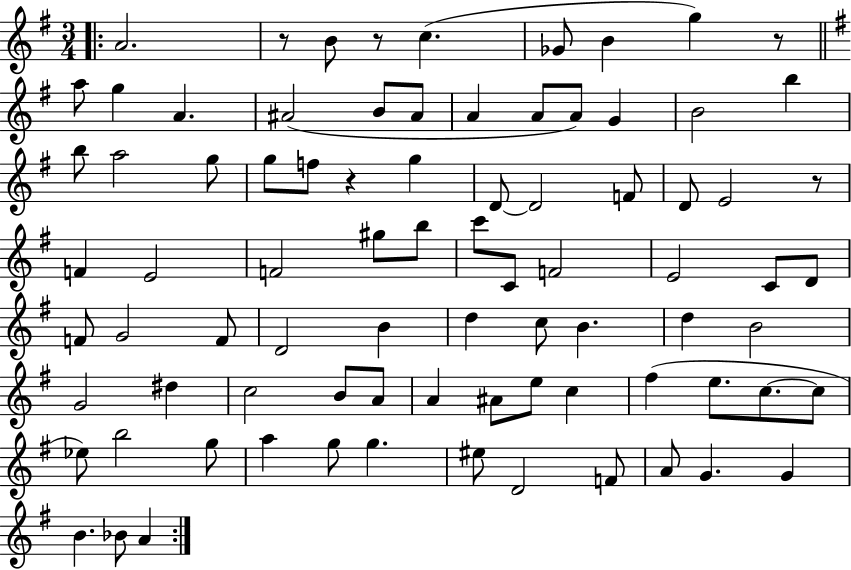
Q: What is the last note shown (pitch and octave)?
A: A4